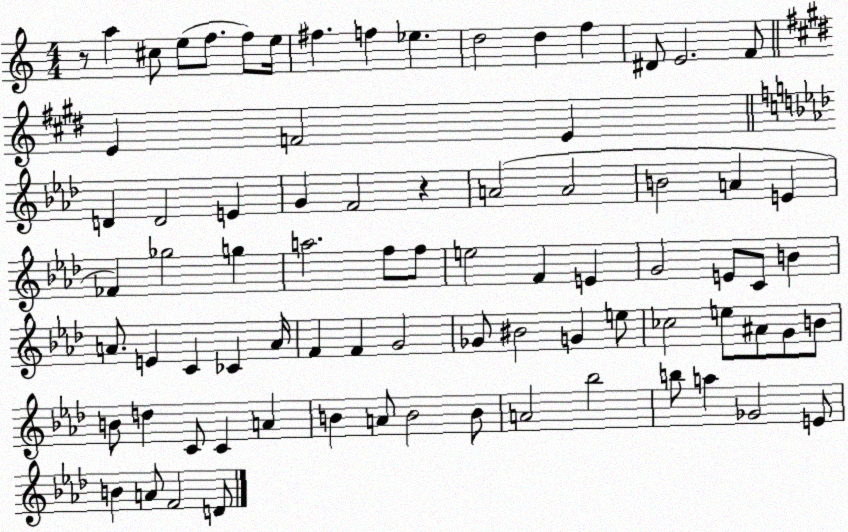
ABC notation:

X:1
T:
M:4/4
L:1/8
K:C
z a2 ^c (e f3/2 f) e/2 | ^f3 =f2 _e3 | d4 d2 f2 | ^D E6 F ||
K:E
E2 =F4 E2 ||
K:Fm
=D2 =D4 =E2 | G2 F4 z2 | (=A4 =A4 | =B4 =A2 =E2 |
_F2) _g4 =g2 | =a6 f f | =e4 F2 =E2 | G4 =E C =B2 |
=A3/2 =E2 C2 _C2 =A/2 | F2 F2 G4 | _G ^B4 =G2 =e | _c4 =e ^A G =B |
=B =d2 C C2 =A2 | =B2 =A =B4 =B | =A4 b4 | =b =a2 _G4 =E |
=B2 =A F4 =D |]